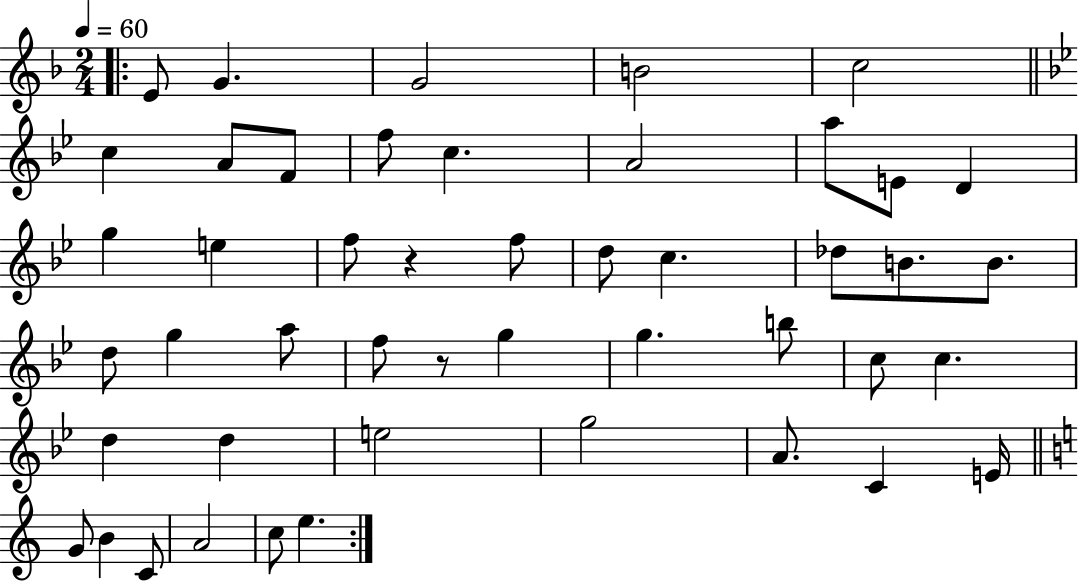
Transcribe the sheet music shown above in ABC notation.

X:1
T:
M:2/4
L:1/8
Q:1/4=60
K:F
|: E G3 | G4 | =B4 | c4 ||
K:Gm
c2 A F | f c3 | A4 | a =E D2 |
g2 =e2 | f z2 f | d c3 | _d =B3/2 =B3/2 |
d g2 a | f z g2 | g3 =b | c c3 |
d2 d2 | =e4 | g4 | A3/2 C2 =E/2 ||
K:C
G B2 C | A4 | c e3 :|